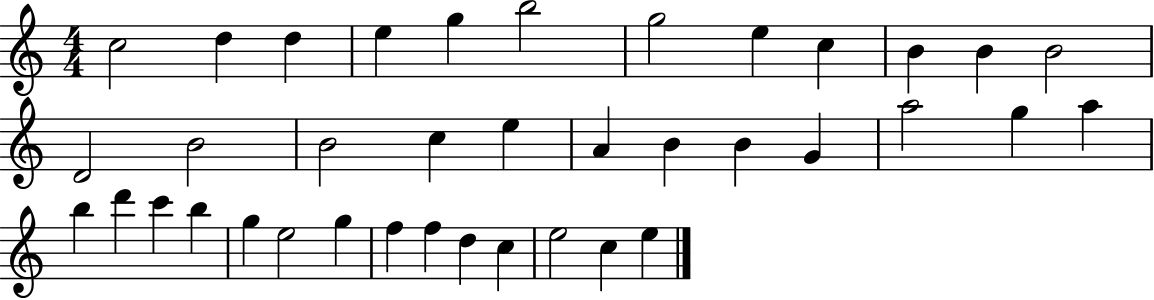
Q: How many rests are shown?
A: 0